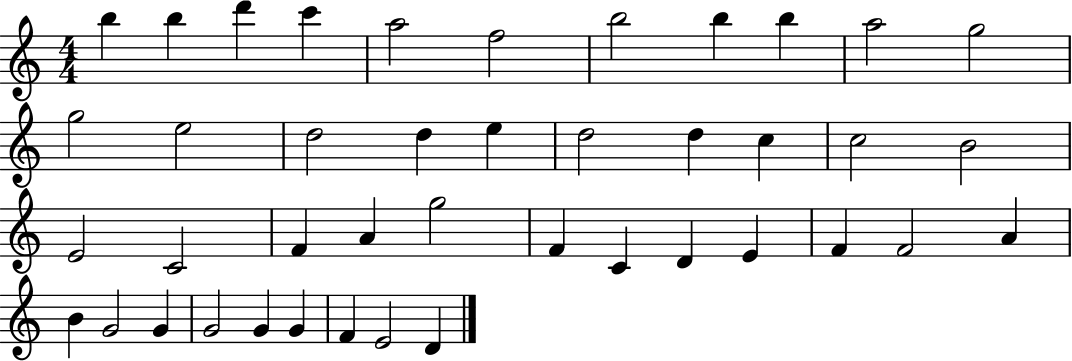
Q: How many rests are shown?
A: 0